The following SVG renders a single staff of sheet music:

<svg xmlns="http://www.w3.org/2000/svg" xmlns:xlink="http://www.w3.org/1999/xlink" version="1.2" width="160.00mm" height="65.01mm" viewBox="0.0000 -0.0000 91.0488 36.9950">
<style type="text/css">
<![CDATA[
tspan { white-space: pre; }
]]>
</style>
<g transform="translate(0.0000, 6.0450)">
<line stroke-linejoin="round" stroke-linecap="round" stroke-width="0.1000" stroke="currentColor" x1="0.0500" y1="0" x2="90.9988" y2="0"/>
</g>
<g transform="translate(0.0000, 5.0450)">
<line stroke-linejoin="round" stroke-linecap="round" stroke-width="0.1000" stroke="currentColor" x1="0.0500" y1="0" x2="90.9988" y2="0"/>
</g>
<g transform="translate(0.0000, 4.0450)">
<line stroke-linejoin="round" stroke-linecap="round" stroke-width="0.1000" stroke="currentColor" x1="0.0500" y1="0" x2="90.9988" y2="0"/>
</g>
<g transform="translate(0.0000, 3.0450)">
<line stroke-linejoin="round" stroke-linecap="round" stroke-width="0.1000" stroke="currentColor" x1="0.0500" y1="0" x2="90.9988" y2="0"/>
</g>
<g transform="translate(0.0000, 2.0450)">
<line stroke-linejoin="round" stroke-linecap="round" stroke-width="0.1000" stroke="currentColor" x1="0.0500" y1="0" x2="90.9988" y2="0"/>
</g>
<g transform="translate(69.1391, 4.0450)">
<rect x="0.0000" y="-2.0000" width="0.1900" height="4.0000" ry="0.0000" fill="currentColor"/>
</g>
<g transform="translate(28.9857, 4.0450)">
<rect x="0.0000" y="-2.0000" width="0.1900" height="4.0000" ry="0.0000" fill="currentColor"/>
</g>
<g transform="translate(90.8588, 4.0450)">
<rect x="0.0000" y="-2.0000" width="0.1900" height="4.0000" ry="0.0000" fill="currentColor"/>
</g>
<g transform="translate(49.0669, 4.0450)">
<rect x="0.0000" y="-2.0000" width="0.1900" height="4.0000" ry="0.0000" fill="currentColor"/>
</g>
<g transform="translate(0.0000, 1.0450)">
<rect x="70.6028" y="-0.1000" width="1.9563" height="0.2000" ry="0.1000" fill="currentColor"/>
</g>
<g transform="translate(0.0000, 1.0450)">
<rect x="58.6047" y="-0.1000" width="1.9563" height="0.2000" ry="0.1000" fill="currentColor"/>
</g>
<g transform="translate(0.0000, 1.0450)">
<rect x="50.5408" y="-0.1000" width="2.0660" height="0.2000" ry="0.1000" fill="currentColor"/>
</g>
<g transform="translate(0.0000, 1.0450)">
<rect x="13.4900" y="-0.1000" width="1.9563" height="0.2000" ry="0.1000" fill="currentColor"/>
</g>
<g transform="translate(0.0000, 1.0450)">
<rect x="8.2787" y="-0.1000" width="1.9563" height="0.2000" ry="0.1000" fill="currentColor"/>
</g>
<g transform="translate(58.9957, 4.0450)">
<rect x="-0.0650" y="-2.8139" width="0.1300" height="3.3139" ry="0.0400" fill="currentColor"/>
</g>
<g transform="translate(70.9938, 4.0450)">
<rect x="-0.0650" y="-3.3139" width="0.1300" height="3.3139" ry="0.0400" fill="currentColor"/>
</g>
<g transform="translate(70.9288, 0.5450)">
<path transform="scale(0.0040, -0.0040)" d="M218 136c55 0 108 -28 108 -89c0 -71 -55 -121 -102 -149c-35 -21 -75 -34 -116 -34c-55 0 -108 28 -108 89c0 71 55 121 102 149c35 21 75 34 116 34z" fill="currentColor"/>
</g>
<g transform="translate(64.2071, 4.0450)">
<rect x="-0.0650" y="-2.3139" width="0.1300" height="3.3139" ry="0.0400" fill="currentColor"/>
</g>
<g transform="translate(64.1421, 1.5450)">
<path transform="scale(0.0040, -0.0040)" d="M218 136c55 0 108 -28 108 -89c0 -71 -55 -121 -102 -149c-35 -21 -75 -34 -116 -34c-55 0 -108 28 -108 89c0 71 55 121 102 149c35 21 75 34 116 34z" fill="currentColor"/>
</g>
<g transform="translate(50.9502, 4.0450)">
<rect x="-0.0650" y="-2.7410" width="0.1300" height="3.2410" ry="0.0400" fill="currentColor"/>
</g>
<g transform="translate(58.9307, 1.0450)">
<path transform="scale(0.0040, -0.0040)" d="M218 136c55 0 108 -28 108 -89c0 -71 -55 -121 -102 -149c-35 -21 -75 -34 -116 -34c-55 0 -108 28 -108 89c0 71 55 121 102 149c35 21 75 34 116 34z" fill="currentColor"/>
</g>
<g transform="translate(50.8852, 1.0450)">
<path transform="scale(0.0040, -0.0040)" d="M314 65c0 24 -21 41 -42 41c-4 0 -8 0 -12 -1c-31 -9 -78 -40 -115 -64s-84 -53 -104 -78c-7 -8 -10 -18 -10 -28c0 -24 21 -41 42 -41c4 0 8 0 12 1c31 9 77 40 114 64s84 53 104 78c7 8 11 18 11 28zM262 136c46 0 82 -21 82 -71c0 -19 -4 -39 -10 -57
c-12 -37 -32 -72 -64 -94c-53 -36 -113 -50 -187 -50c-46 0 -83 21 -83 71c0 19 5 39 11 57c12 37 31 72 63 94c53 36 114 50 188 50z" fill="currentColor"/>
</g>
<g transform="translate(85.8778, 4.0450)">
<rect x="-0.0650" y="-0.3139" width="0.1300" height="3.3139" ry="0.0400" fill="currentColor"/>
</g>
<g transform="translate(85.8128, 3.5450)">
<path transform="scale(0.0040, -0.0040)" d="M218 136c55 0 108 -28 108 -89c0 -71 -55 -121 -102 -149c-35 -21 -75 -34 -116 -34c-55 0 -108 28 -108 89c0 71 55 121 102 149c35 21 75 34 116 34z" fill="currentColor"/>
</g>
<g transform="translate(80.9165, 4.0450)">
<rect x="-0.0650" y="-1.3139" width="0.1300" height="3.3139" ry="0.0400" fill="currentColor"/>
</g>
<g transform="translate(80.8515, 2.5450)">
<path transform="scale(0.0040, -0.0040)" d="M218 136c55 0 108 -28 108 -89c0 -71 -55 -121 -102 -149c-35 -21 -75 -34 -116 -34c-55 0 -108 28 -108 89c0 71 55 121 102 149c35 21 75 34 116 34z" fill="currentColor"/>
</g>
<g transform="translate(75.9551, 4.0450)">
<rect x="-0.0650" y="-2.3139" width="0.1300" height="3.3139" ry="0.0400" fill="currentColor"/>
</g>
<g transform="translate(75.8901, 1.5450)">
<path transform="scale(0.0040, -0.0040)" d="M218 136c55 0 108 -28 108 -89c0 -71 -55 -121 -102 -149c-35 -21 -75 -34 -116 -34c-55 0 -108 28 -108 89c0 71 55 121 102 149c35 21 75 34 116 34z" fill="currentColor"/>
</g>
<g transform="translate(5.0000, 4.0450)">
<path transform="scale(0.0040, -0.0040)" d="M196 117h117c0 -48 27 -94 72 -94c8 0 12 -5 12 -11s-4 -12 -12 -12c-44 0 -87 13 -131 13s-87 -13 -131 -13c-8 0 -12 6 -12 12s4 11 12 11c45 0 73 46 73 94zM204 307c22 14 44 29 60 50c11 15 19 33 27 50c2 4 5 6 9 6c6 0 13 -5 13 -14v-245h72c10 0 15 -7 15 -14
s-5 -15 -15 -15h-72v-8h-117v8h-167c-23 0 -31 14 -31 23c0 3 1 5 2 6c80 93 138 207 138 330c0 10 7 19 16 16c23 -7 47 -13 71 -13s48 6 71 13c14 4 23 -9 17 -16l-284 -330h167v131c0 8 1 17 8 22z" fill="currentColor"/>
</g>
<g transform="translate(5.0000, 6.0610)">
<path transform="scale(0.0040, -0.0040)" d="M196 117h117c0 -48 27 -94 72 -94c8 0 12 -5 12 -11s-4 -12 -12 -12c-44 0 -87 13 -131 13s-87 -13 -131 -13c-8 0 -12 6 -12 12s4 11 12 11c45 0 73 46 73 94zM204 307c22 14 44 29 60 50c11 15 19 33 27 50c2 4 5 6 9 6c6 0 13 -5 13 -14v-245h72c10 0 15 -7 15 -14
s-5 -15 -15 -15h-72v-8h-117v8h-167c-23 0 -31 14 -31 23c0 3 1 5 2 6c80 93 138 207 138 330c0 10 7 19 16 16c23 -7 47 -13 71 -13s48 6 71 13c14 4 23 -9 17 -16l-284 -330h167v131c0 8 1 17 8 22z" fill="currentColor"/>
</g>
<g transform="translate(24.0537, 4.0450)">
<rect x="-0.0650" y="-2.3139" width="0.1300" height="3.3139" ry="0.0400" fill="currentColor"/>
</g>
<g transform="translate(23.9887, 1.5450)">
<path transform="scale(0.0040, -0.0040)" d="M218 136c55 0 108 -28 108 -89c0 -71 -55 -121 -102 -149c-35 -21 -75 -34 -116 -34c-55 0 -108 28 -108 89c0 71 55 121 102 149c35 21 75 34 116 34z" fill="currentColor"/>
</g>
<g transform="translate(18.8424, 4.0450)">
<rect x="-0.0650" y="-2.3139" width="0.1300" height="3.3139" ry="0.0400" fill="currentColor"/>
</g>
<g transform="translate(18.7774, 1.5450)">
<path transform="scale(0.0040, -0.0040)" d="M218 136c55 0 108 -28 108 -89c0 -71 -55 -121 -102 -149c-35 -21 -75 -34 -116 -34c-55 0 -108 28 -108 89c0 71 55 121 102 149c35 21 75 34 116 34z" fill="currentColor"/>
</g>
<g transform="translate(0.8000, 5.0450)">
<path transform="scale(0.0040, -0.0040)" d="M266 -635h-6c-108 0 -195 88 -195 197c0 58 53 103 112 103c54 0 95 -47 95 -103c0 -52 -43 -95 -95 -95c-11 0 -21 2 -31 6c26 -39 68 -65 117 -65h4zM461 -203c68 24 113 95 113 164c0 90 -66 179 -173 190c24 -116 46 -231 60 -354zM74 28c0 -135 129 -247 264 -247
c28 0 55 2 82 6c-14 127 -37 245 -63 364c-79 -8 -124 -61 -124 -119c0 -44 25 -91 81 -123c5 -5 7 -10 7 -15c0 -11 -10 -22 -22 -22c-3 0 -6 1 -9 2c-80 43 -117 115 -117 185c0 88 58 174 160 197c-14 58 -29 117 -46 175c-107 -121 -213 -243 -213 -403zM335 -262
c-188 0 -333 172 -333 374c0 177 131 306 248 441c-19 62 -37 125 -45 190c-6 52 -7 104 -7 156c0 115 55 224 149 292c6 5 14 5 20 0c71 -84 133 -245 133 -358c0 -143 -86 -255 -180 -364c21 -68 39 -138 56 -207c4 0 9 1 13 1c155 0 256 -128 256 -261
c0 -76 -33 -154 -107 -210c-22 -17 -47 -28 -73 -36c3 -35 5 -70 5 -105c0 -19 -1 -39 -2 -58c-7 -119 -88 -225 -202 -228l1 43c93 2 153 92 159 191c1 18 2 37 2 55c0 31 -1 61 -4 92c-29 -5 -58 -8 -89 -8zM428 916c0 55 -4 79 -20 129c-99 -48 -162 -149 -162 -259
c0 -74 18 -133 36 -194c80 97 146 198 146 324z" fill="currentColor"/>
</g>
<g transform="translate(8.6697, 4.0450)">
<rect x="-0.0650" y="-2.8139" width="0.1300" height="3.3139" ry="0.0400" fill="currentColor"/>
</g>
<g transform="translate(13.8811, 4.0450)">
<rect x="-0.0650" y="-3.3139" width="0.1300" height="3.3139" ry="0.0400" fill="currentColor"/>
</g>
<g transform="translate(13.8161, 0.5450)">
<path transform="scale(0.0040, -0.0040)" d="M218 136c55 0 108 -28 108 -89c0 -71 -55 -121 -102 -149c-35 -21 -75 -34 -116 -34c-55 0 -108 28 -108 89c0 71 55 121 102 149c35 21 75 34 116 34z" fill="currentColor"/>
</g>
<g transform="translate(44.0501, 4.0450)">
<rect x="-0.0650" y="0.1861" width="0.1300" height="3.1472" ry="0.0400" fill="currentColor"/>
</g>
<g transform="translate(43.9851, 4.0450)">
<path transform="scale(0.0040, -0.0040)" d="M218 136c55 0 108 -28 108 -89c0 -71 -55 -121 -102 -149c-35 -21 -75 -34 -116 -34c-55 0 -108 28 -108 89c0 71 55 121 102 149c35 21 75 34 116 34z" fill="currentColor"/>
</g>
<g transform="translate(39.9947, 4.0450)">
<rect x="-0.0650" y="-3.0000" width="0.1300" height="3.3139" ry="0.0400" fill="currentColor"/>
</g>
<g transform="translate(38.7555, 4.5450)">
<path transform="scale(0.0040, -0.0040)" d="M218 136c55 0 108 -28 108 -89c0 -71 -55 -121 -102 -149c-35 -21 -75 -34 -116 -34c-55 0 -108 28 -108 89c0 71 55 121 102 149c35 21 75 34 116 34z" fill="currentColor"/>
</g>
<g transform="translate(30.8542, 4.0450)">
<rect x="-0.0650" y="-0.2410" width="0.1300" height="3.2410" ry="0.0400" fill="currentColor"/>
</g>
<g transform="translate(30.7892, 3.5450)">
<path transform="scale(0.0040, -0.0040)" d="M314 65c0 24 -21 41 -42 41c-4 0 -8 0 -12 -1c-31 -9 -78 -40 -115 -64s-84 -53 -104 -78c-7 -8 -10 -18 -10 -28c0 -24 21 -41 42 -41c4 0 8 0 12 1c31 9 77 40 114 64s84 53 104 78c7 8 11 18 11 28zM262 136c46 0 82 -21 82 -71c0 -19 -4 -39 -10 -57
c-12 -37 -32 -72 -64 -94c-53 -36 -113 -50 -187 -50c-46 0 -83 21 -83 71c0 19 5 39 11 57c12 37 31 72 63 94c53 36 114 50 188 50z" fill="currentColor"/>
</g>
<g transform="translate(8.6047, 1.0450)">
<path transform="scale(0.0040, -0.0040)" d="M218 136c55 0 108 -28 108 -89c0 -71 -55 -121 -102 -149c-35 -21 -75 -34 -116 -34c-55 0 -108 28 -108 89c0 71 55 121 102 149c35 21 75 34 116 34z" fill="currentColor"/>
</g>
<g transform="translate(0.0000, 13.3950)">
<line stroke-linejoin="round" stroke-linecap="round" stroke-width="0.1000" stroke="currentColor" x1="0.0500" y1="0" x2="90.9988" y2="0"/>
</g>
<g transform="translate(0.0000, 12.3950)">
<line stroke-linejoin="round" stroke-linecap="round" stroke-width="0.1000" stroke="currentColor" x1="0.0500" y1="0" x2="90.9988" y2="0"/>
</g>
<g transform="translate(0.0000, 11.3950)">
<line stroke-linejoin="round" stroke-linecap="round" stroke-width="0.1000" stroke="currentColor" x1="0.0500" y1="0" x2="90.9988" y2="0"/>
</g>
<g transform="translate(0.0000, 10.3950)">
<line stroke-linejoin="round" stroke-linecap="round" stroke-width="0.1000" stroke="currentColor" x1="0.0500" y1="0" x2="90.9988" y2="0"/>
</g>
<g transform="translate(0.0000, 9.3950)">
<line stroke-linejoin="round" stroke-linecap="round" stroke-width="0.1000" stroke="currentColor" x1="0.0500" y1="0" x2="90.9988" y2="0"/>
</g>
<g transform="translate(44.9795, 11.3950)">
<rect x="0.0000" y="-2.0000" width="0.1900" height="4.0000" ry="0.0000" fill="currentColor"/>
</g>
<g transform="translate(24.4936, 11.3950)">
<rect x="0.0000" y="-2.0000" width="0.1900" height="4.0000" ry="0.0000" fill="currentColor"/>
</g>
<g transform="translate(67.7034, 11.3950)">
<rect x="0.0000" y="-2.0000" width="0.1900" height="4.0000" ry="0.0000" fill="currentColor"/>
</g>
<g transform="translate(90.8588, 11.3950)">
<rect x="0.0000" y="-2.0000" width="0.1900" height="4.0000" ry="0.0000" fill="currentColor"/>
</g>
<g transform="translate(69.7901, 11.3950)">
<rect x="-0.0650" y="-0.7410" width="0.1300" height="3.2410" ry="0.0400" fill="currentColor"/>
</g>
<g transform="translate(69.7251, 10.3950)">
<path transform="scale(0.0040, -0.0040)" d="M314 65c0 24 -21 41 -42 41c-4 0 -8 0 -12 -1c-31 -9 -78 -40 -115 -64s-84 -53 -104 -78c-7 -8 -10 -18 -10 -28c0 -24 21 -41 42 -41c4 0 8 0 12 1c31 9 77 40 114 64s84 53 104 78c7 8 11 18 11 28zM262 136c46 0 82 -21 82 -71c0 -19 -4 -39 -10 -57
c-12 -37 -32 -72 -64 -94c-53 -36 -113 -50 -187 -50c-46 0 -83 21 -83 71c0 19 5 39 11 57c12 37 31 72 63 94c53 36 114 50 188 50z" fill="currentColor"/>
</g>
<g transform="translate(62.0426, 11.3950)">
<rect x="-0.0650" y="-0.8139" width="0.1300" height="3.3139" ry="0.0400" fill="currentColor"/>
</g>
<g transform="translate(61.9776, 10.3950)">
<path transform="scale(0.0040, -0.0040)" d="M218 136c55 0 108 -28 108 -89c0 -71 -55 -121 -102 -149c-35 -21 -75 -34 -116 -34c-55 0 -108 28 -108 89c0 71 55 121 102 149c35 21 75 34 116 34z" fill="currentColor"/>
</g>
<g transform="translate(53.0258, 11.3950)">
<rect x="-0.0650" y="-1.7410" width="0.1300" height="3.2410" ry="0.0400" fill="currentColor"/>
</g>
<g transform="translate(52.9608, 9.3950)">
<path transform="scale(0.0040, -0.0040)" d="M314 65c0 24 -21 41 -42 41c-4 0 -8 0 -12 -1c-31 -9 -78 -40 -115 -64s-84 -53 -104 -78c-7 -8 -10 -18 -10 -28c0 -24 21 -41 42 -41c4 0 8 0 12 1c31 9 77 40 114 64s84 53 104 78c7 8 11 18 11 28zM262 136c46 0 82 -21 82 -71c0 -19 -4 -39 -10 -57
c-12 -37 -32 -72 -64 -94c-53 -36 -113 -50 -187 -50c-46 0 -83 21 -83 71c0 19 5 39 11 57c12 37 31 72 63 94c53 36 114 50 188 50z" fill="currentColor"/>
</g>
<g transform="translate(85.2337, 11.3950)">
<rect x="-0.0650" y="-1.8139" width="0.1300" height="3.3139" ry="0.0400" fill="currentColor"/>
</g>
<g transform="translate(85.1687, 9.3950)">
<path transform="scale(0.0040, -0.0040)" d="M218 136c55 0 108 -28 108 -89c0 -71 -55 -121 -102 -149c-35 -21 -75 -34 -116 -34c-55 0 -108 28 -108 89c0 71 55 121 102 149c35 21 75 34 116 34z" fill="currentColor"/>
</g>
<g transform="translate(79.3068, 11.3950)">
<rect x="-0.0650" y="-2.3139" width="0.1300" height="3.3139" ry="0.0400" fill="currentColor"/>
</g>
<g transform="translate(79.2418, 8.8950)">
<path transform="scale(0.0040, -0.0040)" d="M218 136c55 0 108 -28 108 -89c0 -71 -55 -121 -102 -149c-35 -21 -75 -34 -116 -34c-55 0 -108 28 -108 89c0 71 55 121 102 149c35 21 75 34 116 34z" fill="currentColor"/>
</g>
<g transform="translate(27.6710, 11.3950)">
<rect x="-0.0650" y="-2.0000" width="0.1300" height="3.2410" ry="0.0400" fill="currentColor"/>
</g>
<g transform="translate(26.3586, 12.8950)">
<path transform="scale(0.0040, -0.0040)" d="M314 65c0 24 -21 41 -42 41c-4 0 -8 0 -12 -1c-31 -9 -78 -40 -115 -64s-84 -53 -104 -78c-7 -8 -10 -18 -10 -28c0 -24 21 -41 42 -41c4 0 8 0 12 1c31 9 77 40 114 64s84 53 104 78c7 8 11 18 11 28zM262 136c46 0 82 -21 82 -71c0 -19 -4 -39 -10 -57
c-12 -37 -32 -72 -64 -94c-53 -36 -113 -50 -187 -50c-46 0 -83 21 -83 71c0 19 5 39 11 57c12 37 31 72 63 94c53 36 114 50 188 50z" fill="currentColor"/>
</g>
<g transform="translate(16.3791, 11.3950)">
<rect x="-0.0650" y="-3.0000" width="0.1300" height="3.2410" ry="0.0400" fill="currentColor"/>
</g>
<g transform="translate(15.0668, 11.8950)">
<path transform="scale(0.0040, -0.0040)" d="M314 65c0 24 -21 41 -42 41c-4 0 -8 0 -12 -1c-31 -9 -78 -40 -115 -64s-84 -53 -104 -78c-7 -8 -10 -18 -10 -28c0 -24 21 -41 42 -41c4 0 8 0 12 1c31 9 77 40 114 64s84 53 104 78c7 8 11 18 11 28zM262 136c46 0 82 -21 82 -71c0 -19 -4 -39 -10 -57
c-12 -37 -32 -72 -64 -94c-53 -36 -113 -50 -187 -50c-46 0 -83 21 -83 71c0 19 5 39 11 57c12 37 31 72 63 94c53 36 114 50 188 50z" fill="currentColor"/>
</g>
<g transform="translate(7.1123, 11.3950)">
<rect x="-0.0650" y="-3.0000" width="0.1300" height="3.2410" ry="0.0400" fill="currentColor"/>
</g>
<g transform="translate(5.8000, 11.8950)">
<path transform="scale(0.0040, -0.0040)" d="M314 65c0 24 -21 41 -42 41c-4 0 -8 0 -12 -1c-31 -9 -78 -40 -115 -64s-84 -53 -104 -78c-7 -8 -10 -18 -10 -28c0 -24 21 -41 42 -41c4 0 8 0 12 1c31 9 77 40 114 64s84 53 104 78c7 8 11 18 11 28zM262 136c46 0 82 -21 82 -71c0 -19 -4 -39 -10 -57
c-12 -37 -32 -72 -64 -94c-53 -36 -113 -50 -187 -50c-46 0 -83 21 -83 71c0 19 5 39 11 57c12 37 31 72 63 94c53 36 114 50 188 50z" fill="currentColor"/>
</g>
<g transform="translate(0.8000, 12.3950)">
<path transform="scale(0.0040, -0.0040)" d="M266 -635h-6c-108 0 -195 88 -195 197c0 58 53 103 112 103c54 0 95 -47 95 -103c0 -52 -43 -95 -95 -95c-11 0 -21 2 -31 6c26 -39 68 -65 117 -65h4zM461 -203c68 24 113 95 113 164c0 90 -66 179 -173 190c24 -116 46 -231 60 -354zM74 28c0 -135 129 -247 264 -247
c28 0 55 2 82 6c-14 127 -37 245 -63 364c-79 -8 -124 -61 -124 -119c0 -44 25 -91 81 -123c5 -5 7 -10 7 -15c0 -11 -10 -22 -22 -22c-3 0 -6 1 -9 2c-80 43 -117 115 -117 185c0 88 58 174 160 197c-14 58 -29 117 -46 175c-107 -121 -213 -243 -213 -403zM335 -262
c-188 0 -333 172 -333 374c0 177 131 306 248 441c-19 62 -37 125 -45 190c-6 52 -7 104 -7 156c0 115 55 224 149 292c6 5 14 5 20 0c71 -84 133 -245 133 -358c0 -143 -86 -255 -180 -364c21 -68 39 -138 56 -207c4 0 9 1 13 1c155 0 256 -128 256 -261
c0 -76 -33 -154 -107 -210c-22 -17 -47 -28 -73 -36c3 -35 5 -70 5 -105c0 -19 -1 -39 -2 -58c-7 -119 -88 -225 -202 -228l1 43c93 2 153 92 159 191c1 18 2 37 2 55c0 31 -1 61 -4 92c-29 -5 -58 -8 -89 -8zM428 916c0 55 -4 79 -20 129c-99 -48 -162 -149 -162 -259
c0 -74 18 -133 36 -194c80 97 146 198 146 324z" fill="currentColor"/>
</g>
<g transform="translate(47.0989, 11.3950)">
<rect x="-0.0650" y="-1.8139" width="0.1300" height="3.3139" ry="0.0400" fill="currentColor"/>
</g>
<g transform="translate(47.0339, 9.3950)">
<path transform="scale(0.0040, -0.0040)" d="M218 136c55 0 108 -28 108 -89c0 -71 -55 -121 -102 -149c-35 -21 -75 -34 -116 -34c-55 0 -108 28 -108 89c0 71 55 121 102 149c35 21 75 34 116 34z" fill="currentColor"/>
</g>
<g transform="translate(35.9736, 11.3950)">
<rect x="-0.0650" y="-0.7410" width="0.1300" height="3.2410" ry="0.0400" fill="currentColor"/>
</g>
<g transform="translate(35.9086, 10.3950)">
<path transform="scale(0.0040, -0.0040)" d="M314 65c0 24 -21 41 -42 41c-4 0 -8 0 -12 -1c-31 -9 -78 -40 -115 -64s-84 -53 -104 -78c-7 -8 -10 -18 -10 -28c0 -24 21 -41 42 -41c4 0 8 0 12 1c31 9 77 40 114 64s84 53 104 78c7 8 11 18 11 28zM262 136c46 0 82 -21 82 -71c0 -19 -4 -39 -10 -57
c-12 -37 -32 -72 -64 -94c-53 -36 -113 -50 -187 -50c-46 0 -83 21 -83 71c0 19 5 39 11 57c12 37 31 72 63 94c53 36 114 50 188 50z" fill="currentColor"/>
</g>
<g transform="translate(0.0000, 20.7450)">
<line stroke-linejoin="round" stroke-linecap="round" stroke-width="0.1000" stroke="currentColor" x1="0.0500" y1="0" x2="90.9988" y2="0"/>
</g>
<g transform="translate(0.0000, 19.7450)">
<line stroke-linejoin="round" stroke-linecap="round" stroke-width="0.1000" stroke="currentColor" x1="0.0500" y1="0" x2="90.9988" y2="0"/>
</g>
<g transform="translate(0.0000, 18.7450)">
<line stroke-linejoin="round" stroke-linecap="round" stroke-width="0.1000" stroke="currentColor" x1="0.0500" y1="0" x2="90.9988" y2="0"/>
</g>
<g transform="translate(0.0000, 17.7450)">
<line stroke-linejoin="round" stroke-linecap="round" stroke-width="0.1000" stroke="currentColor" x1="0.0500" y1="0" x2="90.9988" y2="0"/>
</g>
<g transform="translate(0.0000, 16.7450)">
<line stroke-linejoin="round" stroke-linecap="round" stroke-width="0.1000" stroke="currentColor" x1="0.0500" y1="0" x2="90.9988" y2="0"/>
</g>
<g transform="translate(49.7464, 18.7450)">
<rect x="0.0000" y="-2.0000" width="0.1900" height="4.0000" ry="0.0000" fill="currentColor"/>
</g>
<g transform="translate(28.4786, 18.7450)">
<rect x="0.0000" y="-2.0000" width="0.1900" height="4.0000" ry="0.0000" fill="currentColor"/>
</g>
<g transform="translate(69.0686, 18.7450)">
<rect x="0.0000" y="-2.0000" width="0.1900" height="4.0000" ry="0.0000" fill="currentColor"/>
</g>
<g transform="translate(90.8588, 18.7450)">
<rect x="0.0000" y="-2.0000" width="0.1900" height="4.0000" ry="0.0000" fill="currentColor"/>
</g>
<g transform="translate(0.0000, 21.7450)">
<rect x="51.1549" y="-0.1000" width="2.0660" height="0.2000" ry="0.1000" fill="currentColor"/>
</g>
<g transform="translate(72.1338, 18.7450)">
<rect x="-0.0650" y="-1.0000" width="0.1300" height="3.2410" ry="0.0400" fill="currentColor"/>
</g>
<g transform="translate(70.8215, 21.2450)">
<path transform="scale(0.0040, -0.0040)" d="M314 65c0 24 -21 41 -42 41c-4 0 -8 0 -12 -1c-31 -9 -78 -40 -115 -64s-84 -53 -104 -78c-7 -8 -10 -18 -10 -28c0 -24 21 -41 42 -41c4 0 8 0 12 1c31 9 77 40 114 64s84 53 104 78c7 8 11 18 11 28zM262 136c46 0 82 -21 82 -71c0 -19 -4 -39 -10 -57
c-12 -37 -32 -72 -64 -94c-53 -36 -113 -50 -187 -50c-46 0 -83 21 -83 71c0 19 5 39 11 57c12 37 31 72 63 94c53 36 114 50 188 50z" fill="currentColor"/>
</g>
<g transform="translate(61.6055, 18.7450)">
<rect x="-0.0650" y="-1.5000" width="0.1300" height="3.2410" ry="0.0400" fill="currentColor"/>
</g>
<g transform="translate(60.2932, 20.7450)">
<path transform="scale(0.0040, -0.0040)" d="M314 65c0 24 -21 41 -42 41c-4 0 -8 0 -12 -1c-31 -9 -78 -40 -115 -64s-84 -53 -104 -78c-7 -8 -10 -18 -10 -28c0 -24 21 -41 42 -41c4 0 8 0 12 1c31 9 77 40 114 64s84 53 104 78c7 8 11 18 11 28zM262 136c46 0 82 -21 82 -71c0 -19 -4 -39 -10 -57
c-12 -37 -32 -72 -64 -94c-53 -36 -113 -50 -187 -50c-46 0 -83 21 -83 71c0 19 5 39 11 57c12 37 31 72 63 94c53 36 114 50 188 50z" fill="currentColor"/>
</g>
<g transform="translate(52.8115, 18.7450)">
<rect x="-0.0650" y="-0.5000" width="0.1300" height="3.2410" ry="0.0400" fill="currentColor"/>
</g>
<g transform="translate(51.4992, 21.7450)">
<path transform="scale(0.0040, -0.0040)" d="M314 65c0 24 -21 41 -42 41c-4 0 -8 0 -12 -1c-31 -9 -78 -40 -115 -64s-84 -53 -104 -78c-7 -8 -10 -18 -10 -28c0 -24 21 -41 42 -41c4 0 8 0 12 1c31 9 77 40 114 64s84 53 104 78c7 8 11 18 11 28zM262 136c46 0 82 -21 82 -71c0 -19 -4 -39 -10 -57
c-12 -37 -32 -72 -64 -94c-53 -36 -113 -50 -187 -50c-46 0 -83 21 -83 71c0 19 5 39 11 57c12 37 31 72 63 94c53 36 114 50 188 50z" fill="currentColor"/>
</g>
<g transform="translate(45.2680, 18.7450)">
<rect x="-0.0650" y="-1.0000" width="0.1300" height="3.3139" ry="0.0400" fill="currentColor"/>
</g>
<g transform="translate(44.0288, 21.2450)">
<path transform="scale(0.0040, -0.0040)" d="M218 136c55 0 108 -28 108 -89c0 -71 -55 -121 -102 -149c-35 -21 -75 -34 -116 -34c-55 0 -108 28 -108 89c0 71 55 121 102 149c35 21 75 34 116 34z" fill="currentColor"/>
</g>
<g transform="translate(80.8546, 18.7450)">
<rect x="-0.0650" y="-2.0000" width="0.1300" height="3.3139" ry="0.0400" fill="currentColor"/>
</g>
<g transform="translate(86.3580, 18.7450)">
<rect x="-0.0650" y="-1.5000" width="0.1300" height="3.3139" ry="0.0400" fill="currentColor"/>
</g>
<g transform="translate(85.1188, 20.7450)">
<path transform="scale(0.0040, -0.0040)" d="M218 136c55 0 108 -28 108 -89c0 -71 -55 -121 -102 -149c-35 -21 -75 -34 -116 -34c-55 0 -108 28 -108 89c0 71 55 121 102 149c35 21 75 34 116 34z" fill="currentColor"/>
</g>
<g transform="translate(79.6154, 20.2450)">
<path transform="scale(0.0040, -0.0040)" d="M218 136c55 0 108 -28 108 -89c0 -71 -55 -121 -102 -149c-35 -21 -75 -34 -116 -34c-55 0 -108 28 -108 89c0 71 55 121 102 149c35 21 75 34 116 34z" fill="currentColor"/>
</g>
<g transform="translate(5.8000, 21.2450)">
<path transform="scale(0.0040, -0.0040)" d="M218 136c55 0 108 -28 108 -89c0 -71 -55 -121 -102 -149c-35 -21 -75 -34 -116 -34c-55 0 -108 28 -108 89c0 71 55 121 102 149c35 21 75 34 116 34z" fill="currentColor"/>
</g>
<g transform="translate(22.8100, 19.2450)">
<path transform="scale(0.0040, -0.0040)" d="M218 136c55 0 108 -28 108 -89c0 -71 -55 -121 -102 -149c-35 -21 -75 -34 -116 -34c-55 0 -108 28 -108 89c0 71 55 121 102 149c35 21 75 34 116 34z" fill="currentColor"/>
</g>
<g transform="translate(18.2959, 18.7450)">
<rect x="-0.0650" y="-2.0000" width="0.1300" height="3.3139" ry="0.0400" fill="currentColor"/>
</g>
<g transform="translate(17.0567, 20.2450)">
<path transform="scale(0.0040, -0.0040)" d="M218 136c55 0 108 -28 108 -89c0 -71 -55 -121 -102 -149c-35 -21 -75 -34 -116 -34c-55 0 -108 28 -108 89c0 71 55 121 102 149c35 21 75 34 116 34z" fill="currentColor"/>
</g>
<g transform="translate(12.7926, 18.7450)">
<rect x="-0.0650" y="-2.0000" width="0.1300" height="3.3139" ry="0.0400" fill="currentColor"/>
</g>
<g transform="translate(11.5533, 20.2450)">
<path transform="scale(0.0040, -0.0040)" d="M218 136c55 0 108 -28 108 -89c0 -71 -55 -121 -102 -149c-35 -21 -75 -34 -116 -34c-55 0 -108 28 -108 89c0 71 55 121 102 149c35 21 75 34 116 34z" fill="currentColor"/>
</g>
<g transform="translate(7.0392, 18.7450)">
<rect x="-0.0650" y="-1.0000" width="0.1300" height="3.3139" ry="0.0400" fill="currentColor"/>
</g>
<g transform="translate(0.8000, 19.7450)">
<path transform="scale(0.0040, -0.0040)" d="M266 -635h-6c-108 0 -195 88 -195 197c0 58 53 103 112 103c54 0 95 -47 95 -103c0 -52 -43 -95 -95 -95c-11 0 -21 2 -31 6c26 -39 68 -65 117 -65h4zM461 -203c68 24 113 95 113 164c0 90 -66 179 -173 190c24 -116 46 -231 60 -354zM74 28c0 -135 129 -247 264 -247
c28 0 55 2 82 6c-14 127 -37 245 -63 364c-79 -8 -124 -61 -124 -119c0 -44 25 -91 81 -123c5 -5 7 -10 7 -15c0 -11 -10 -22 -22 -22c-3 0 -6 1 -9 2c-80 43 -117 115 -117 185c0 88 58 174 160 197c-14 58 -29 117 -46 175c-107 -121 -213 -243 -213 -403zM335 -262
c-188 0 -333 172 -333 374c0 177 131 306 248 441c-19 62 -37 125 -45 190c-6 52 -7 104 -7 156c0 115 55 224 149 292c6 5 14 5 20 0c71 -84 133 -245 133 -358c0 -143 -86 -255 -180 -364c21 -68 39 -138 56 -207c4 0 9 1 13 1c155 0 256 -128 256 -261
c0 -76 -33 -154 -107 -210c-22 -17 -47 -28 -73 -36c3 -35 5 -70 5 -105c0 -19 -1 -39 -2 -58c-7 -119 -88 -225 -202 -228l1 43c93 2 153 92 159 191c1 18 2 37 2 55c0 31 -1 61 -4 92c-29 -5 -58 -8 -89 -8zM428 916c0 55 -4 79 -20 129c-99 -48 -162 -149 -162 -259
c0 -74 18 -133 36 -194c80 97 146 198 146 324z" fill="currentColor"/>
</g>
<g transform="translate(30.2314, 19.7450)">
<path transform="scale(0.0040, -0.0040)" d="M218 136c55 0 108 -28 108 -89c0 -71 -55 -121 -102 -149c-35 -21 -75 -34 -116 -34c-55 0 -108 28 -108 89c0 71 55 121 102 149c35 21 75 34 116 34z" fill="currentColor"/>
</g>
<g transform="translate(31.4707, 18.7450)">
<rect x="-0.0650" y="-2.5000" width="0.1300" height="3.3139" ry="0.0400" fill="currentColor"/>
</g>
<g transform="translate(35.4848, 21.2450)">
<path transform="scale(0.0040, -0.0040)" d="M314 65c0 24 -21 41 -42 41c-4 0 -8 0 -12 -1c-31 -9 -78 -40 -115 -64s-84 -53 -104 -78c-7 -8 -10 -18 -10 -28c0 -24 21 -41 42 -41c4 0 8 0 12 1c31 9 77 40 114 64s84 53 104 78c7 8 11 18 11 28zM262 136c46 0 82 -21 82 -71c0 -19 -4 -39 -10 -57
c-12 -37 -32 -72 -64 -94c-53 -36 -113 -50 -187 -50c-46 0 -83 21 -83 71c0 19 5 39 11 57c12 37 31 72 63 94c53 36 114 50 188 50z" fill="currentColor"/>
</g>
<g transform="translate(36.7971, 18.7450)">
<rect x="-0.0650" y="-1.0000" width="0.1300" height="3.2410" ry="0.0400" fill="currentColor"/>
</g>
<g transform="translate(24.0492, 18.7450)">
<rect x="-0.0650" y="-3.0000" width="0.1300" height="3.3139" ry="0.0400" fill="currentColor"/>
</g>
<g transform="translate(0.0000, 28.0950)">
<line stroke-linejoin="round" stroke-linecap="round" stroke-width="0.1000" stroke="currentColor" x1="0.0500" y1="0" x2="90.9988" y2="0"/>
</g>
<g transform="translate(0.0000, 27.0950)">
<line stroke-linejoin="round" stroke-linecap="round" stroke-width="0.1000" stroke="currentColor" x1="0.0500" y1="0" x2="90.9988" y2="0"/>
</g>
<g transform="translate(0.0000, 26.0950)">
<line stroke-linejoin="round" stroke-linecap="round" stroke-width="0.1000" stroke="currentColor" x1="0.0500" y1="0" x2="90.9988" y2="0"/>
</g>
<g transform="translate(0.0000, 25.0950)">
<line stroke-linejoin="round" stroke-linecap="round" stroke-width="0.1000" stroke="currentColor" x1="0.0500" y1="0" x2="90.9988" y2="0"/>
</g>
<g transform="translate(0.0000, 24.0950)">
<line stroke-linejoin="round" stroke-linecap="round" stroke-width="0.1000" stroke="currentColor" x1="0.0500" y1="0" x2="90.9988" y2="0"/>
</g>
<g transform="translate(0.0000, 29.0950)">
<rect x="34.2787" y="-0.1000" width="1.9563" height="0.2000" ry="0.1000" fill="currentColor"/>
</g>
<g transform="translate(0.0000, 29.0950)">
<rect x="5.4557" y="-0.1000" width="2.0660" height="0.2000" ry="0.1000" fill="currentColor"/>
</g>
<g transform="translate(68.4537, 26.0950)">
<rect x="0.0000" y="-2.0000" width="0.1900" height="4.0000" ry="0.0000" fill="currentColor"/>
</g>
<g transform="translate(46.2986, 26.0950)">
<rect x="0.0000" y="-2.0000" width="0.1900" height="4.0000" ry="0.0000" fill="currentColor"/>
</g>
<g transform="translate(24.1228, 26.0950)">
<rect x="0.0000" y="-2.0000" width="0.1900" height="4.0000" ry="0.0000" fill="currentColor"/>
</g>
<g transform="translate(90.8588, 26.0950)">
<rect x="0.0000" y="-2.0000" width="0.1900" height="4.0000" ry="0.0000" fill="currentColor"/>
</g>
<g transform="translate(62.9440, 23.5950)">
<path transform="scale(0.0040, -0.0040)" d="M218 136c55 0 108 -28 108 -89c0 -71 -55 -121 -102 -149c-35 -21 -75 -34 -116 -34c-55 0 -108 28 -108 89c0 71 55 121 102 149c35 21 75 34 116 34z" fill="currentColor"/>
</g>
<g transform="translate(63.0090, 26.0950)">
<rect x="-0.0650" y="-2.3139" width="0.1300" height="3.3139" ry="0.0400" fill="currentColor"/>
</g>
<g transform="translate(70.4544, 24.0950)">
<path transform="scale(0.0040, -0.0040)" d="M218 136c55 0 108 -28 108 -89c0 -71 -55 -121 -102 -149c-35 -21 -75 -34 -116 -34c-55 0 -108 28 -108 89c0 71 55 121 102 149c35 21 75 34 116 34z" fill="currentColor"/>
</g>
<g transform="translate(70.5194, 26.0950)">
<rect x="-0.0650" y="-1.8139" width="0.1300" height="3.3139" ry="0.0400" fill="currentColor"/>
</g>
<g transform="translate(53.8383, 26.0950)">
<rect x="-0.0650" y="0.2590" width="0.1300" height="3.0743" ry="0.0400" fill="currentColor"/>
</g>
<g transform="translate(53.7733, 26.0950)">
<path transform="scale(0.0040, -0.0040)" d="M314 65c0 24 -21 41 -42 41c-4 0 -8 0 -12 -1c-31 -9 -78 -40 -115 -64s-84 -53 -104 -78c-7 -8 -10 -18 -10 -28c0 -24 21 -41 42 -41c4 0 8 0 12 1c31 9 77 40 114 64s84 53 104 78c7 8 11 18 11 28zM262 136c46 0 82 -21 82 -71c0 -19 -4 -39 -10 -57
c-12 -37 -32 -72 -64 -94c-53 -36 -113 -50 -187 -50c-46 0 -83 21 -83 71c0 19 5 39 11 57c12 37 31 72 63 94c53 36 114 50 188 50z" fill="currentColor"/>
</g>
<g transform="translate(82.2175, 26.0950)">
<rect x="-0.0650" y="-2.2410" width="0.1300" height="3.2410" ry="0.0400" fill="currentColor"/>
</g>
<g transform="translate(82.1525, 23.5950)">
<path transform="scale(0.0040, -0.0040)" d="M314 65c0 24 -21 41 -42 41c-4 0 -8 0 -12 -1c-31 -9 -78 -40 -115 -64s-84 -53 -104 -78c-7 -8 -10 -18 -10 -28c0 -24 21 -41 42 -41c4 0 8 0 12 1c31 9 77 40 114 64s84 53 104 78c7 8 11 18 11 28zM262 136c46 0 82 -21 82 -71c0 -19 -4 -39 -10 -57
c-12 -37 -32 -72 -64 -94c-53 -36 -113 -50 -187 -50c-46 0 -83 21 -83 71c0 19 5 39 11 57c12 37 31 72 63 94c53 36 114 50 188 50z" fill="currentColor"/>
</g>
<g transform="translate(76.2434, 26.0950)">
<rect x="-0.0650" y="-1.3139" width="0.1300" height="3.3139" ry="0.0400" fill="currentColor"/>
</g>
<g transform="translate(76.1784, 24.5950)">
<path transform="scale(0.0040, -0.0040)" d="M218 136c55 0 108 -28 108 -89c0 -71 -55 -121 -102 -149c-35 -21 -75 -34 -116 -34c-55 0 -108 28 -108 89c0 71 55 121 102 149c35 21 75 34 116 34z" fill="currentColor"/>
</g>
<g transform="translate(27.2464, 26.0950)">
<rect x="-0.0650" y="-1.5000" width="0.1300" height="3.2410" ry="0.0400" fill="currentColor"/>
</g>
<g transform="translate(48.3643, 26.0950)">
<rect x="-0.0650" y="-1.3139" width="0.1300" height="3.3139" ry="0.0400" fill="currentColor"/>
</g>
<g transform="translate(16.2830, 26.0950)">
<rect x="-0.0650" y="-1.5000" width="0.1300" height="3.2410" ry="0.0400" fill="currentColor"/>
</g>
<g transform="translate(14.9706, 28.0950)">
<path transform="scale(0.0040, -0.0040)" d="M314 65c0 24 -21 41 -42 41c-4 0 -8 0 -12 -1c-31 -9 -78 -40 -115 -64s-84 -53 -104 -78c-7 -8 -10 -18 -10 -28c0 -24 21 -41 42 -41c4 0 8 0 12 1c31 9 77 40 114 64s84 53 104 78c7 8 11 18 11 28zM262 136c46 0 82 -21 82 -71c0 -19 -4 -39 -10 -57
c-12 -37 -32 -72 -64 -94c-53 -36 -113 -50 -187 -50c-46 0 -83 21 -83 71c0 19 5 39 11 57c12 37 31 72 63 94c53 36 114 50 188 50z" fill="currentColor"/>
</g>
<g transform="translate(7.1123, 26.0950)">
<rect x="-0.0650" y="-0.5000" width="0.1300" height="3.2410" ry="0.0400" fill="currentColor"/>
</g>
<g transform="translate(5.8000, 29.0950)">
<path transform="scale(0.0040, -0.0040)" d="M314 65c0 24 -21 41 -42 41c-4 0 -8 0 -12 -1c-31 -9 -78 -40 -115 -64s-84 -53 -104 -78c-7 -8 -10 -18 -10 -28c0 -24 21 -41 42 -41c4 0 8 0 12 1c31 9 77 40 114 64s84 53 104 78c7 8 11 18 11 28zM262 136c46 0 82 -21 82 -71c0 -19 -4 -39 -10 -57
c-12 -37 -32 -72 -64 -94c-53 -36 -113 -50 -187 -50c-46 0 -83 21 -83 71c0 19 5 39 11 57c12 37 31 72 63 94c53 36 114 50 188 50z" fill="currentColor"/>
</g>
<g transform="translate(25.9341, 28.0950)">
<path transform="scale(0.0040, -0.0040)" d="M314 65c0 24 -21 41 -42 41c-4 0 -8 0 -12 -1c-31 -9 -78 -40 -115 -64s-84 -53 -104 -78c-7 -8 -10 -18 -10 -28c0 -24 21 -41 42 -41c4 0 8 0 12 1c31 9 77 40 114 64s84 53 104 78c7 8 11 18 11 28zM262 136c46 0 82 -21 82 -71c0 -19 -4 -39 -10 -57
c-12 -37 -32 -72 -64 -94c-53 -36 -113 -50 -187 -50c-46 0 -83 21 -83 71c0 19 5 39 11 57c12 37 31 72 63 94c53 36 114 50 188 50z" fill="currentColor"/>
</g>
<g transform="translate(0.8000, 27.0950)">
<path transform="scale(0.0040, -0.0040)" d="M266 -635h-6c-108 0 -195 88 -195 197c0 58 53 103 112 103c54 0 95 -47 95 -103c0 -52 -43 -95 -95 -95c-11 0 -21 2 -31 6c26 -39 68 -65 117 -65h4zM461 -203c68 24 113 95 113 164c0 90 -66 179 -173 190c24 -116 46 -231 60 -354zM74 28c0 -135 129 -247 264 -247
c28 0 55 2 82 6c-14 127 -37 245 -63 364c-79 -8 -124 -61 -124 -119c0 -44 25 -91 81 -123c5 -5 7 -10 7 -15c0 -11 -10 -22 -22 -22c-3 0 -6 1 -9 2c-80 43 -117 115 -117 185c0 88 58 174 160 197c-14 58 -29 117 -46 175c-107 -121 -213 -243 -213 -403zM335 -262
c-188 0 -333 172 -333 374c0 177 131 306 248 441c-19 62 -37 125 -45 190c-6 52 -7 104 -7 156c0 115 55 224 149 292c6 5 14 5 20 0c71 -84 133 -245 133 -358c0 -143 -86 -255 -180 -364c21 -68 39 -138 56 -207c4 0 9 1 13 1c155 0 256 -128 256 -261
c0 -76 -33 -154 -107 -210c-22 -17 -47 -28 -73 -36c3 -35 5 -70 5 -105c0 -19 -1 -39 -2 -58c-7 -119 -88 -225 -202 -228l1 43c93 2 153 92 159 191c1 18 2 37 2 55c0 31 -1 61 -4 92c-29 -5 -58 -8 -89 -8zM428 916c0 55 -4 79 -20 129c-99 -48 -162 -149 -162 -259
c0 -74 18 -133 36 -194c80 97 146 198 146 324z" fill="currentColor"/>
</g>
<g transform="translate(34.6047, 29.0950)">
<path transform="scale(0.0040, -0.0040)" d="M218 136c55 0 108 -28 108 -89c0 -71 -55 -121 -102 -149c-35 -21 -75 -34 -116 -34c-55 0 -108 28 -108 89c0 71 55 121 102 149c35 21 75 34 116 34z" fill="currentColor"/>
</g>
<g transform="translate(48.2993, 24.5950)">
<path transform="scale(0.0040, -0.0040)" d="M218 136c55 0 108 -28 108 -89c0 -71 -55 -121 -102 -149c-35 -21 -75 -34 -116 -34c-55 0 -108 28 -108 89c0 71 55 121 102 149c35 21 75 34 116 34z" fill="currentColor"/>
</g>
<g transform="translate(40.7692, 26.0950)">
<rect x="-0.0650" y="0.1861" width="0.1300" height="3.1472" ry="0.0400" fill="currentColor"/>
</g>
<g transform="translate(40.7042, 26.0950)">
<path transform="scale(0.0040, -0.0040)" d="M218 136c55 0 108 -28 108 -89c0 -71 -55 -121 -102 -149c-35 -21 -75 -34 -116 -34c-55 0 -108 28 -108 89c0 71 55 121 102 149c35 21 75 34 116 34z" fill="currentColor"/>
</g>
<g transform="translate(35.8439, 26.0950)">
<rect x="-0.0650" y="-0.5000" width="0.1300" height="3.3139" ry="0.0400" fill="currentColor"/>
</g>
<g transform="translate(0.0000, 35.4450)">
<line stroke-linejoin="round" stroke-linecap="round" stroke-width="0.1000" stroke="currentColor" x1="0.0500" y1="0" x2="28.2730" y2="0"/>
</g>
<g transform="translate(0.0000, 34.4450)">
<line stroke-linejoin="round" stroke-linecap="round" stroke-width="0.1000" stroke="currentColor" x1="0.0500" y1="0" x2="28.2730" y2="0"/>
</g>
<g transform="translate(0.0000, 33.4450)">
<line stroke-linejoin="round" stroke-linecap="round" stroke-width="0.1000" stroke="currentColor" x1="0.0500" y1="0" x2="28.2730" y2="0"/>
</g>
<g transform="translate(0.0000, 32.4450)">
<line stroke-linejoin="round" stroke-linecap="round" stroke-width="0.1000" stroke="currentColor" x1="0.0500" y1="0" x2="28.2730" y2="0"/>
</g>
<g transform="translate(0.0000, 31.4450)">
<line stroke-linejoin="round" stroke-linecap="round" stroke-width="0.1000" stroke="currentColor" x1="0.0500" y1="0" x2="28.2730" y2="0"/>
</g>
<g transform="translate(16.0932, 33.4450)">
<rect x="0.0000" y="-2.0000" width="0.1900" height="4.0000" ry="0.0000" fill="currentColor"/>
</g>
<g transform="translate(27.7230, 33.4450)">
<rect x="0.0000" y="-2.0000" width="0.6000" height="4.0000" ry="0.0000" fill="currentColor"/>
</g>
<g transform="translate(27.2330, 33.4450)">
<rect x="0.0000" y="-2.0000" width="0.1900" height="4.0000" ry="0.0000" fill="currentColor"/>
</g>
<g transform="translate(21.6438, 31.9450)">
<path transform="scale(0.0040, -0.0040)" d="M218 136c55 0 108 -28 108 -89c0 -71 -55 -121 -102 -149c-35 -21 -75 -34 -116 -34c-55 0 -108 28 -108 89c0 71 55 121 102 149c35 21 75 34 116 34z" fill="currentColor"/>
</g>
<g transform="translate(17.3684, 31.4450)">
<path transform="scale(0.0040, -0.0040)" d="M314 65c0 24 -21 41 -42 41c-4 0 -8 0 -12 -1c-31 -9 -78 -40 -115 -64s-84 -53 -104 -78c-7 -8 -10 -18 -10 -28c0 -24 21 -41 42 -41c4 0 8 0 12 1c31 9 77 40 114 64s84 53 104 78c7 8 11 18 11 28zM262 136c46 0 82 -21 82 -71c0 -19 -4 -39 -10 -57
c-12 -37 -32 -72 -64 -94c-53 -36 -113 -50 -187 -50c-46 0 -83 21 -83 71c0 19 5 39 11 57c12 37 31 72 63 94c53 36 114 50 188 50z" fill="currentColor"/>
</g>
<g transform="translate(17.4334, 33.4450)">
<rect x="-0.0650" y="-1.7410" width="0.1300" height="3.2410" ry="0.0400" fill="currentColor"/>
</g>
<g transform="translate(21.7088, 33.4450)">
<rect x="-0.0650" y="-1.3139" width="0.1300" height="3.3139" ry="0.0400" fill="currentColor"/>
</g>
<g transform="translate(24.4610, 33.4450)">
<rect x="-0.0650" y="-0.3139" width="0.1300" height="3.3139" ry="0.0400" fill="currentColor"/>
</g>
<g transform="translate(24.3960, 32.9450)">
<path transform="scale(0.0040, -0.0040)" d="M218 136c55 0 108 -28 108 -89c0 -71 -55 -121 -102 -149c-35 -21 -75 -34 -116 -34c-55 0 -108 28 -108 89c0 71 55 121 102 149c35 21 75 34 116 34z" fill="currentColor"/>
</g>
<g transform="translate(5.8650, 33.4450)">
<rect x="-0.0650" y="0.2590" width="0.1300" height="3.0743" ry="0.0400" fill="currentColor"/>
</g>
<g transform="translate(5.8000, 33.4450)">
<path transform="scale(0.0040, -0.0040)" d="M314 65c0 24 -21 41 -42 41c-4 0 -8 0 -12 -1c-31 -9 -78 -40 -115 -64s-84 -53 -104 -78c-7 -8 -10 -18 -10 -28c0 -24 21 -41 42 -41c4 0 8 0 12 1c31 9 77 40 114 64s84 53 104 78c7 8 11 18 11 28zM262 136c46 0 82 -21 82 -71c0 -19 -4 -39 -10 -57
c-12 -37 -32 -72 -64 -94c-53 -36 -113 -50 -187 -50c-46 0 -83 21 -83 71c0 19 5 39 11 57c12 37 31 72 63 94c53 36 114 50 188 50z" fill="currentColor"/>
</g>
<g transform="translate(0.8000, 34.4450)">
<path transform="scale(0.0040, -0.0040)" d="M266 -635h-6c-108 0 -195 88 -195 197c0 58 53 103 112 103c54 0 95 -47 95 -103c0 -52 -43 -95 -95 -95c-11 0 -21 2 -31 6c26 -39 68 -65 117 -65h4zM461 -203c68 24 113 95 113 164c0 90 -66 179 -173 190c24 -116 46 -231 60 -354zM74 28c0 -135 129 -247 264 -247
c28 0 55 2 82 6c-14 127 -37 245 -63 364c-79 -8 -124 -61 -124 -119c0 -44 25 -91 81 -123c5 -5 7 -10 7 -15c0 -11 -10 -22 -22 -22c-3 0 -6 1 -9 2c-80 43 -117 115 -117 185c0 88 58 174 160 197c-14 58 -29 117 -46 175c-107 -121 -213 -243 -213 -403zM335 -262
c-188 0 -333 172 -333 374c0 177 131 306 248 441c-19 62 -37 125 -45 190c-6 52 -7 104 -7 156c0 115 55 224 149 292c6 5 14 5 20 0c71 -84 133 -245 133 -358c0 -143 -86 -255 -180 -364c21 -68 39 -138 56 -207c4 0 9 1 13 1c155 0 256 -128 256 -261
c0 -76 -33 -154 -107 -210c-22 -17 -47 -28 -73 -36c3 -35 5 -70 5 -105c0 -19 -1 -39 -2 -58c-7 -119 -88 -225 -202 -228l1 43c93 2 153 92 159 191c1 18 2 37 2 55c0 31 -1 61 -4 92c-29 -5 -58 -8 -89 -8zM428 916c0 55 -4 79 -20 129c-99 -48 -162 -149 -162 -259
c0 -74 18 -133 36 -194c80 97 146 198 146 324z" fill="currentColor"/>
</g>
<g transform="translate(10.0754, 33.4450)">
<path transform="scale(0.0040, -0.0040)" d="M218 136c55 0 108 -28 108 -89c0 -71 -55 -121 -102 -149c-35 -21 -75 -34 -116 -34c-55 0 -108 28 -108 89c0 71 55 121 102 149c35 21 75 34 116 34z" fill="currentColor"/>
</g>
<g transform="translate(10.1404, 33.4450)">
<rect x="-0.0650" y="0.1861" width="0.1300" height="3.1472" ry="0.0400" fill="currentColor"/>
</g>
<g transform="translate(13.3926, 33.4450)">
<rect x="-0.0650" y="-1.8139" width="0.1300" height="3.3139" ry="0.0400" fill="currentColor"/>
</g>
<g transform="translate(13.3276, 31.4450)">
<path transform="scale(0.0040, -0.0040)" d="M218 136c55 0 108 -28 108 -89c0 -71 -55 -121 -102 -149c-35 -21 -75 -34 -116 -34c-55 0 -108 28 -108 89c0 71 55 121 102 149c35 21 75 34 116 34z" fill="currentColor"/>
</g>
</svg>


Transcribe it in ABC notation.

X:1
T:
M:4/4
L:1/8
K:C
a2 b2 g2 g2 | c4 A2 B2 | a4 a2 g2 | b2 g2 e2 c2 |
A4 A4 | F4 d4 | f2 f4 d2 | d4 g2 f2 |
D2 F2 F2 A2 | G2 D4 D2 | C4 E4 | D4 F2 E2 |
C4 E4 | E4 C2 B2 | e2 B4 g2 | f2 e2 g4 |
B4 B2 f2 | f4 e2 c2 |]